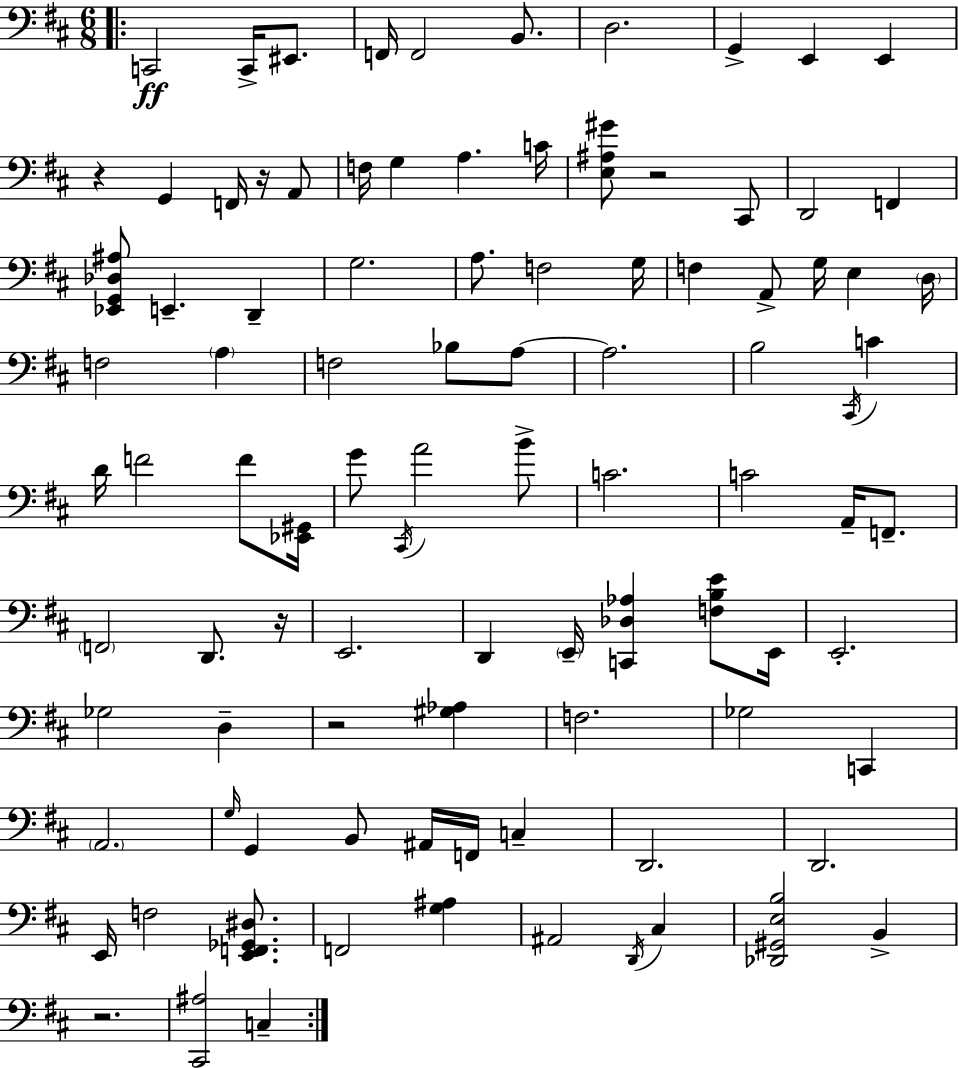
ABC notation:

X:1
T:
M:6/8
L:1/8
K:D clef=bass
|: !ff!=C,,4 !accent!=C,,/2 ^E,,3/2 | =F,,/2 =F,,4 B,,3/2 | D,6 | !accent!G,,2 E,,2 E,,2 |
z2 G,,2 =F,,/2 z/2 A,, | =F,/2 G,2 A,3 =C/2 | [E,^A,^G] z4 C,, | D,,4 =F,,2 |
[_E,,G,,_D,^A,] !tenuto!=E,,3 !tenuto!=D,,2 | G,6 | A,3/2 =F,4 G,/2 | =F,2 !accent!A,, G,/2 E,2 D,/2 |
=F,4 A,2 | =F,4 _B, A,- | A,6 | B,4 {/C,,/2} =C2 |
D/2 =F4 =F [_E,,^G,,]/2 | G {/C,,/2} A4 !accent!B | =C6 | =C4 !tenuto!A,,/2 !tenuto!=F,,3/2 |
=F,,4 D,,3/2 z/2 | E,,6 | D,,2 !tenuto!E,,/2 [=C,,_D,_A,]2 [=F,B,E] E,,/2 | .E,,6 |
_G,4 !tenuto!D,2 | z4 [^G,_A,]2 | =F,6 | _G,4 =C,,2 |
A,,6 | {G,/2} G,,2 B,, ^A,,/2 =F,,/2 !tenuto!=C,2 | D,,6 | D,,6 |
E,,/2 =F,4 [E,,=F,,_G,,^D,]3/2 | =F,,4 [G,^A,]2 | ^A,,4 {/D,,/2} C,2 | [_D,,^G,,E,B,]4 !accent!B,,2 |
z6 | [C,,^A,]4 !tenuto!=C,2 :|